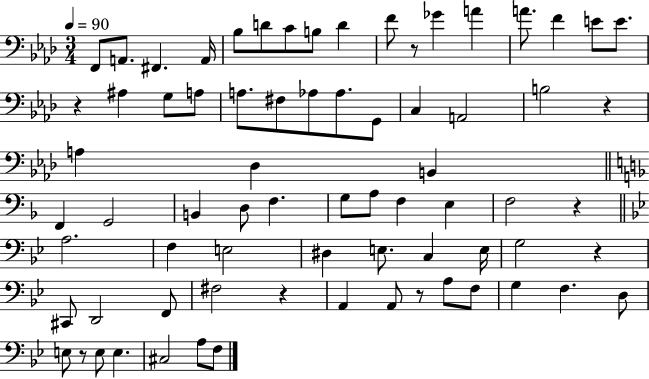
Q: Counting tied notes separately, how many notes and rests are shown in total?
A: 73